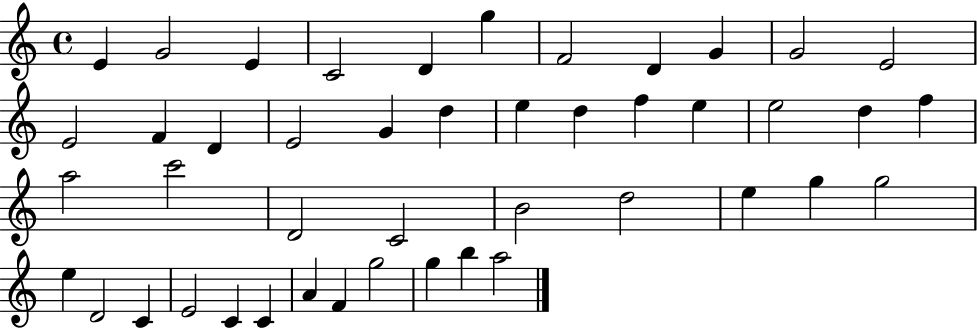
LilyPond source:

{
  \clef treble
  \time 4/4
  \defaultTimeSignature
  \key c \major
  e'4 g'2 e'4 | c'2 d'4 g''4 | f'2 d'4 g'4 | g'2 e'2 | \break e'2 f'4 d'4 | e'2 g'4 d''4 | e''4 d''4 f''4 e''4 | e''2 d''4 f''4 | \break a''2 c'''2 | d'2 c'2 | b'2 d''2 | e''4 g''4 g''2 | \break e''4 d'2 c'4 | e'2 c'4 c'4 | a'4 f'4 g''2 | g''4 b''4 a''2 | \break \bar "|."
}